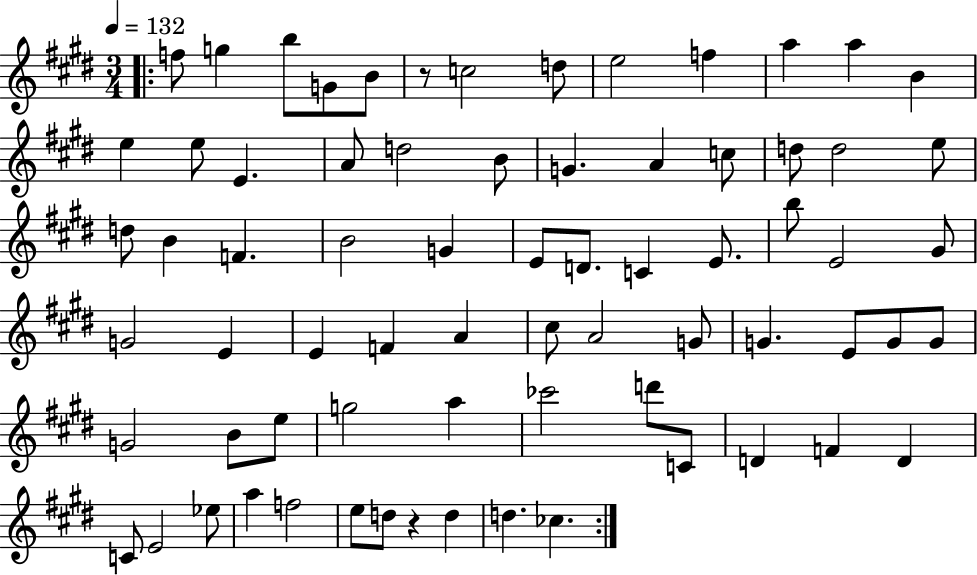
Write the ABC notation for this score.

X:1
T:
M:3/4
L:1/8
Q:1/4=132
K:E
|: =f =g2 b =G B | z =c4 =d | e4 =f2 | a2 a2 B2 |
e2 e E3 | A =d4 B | =G3 A2 =c | =d =d4 e |
=d B2 =F3 | B4 =G2 | E =D3/2 =C2 E3/2 | b E4 G |
=G4 E2 | E2 =F2 A2 | c A4 =G | =G3 E =G =G |
=G4 B e | =g4 a2 | _c'4 =d' =C | =D2 =F2 =D2 |
=C E4 _e | a2 =f4 | e =d z2 =d2 | =d3 _c3 :|